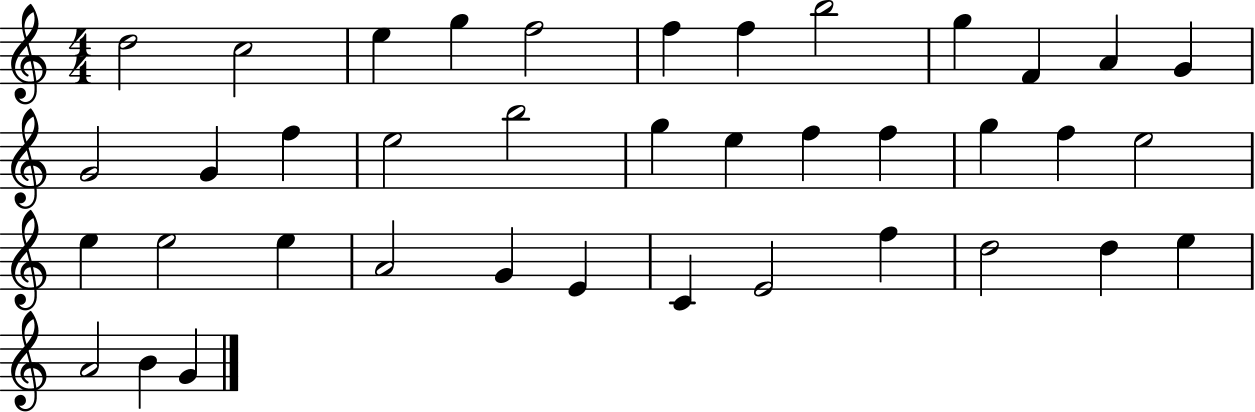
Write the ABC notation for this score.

X:1
T:
M:4/4
L:1/8
K:C
d4 c4 | e2 g2 f4 | f2 f2 b4 | g2 F2 A2 G2 |
G4 G2 f2 | e4 b4 | g2 e2 f2 f2 | g2 f2 e4 |
e2 e4 e2 | A4 G2 E2 | C2 E4 f2 | d4 d2 e2 |
A4 B2 G2 |]